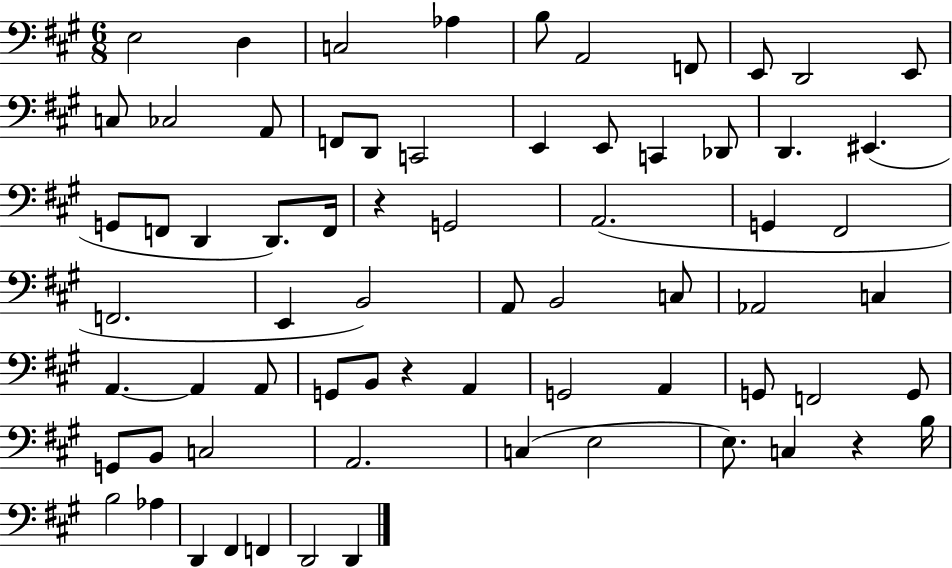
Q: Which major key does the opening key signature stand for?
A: A major